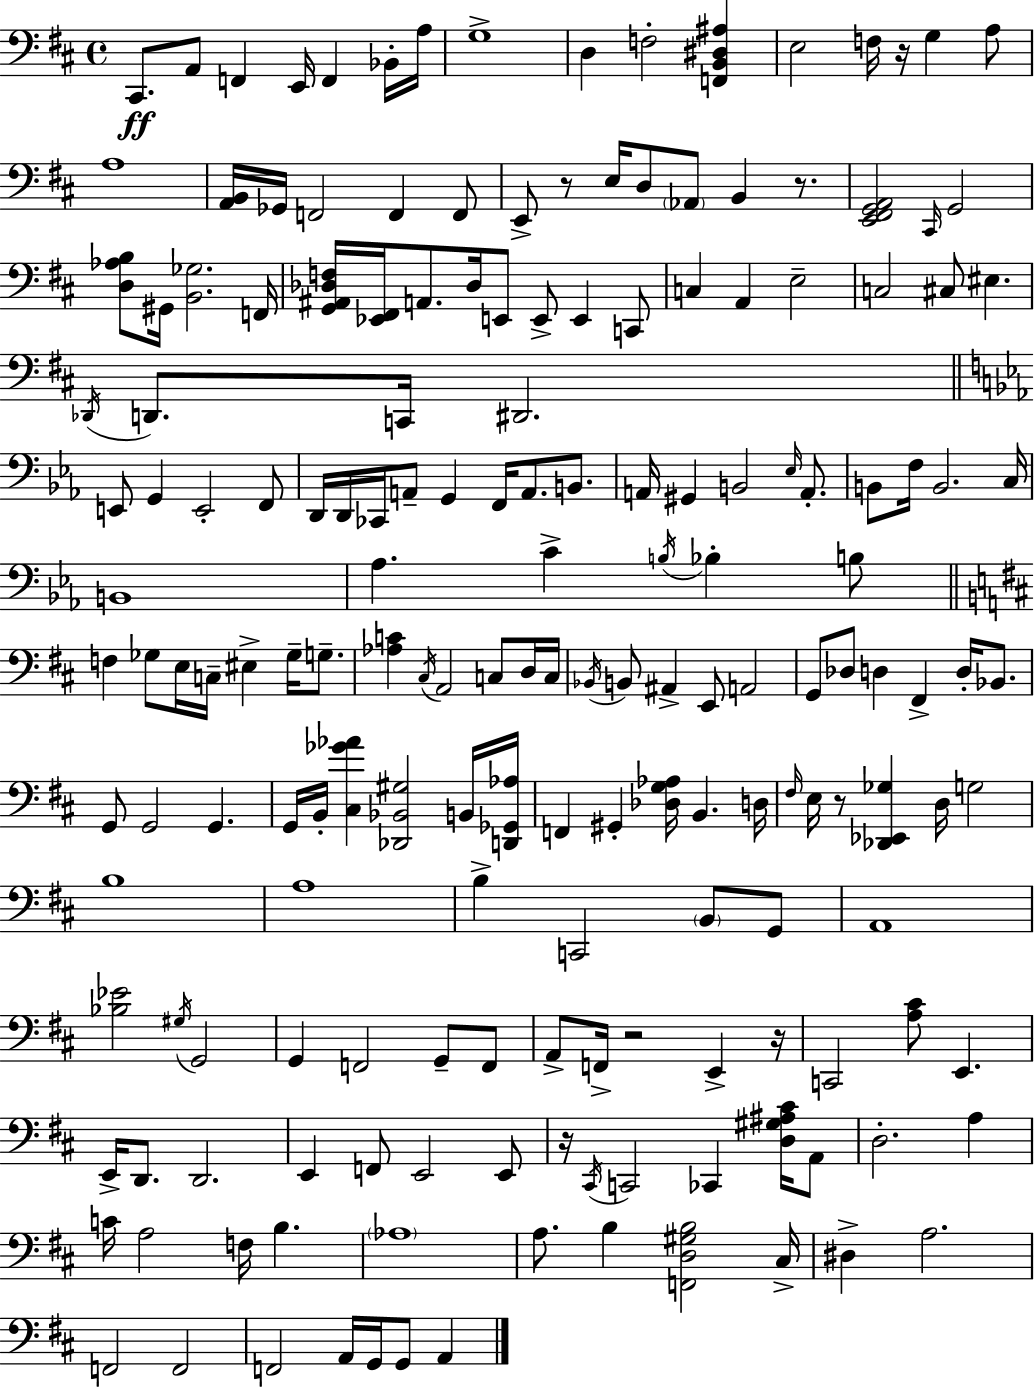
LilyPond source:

{
  \clef bass
  \time 4/4
  \defaultTimeSignature
  \key d \major
  cis,8.\ff a,8 f,4 e,16 f,4 bes,16-. a16 | g1-> | d4 f2-. <f, b, dis ais>4 | e2 f16 r16 g4 a8 | \break a1 | <a, b,>16 ges,16 f,2 f,4 f,8 | e,8-> r8 e16 d8 \parenthesize aes,8 b,4 r8. | <e, fis, g, a,>2 \grace { cis,16 } g,2 | \break <d aes b>8 gis,16 <b, ges>2. f,16 | <g, ais, des f>16 <ees, fis,>16 a,8. des16 e,8 e,8-> e,4 c,8 | c4 a,4 e2-- | c2 cis8 eis4. | \break \acciaccatura { des,16 } d,8. c,16 dis,2. | \bar "||" \break \key ees \major e,8 g,4 e,2-. f,8 | d,16 d,16 ces,16 a,8-- g,4 f,16 a,8. b,8. | a,16 gis,4 b,2 \grace { ees16 } a,8.-. | b,8 f16 b,2. c16 | \break b,1 | aes4. c'4-> \acciaccatura { b16 } bes4-. b8 | \bar "||" \break \key d \major f4 ges8 e16 c16-- eis4-> ges16-- g8.-- | <aes c'>4 \acciaccatura { cis16 } a,2 c8 d16 c16 | \acciaccatura { bes,16 } b,8 ais,4-> e,8 a,2 | g,8 des8 d4 fis,4-> d16-. bes,8. | \break g,8 g,2 g,4. | g,16 b,16-. <cis ges' aes'>4 <des, bes, gis>2 b,16 <d, ges, aes>16 | f,4 gis,4-. <des g aes>16 b,4. d16 | \grace { fis16 } e16 r8 <des, ees, ges>4 d16 g2 | \break b1 | a1 | b4-> c,2 \parenthesize b,8 g,8 | a,1 | \break <bes ees'>2 \acciaccatura { gis16 } g,2 | g,4 f,2 g,8-- f,8 | a,8-> f,16-> r2 e,4-> r16 | c,2 <a cis'>8 e,4. | \break e,16-> d,8. d,2. | e,4 f,8 e,2 e,8 | r16 \acciaccatura { cis,16 } c,2 ces,4 <d gis ais cis'>16 a,8 | d2.-. a4 | \break c'16 a2 f16 b4. | \parenthesize aes1 | a8. b4 <f, d gis b>2 cis16-> | dis4-> a2. | \break f,2 f,2 | f,2 a,16 g,16 g,8 a,4 | \bar "|."
}